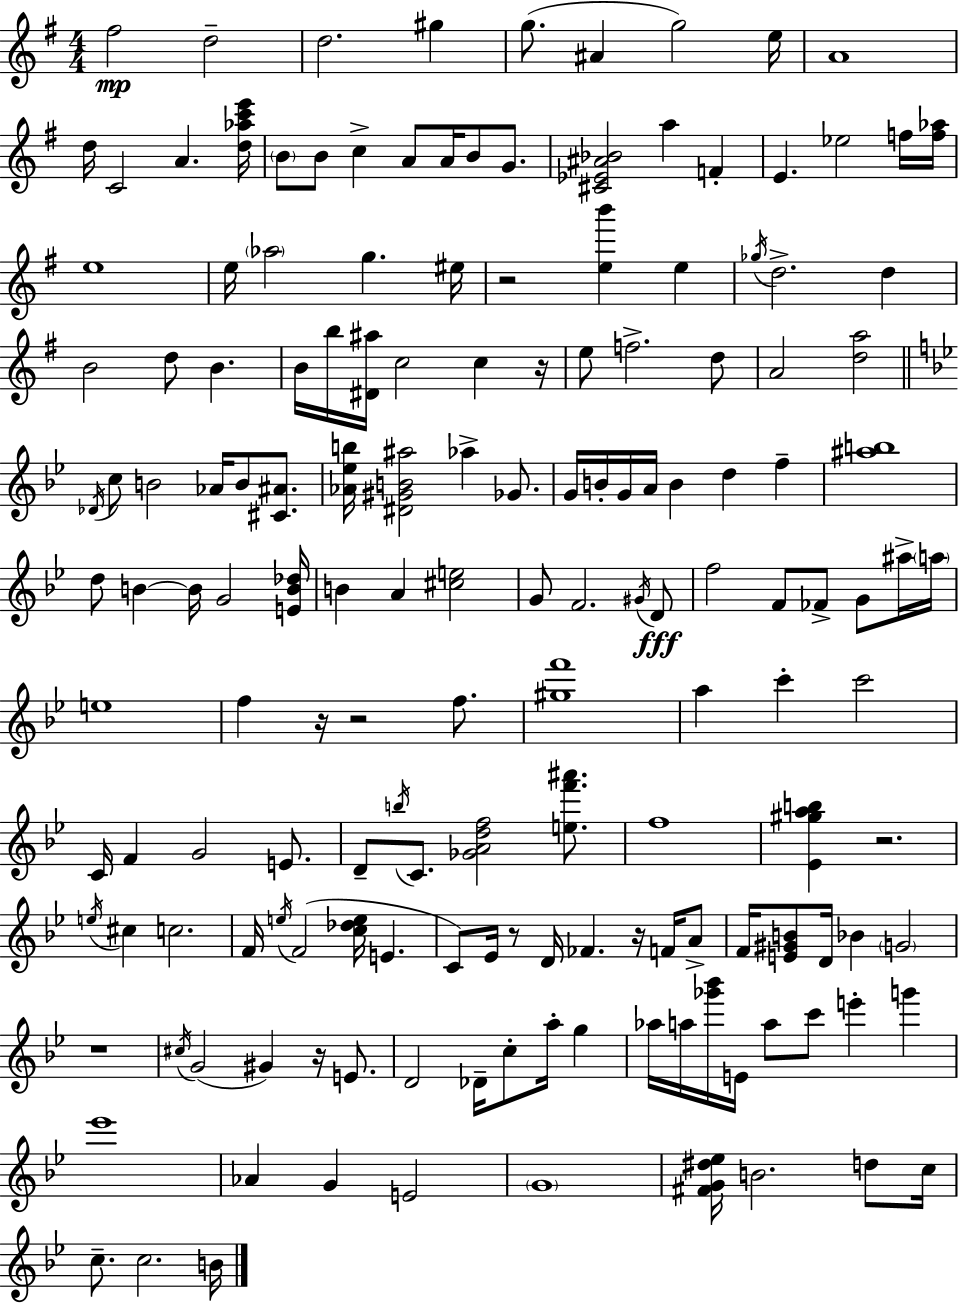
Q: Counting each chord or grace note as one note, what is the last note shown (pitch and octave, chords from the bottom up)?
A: B4